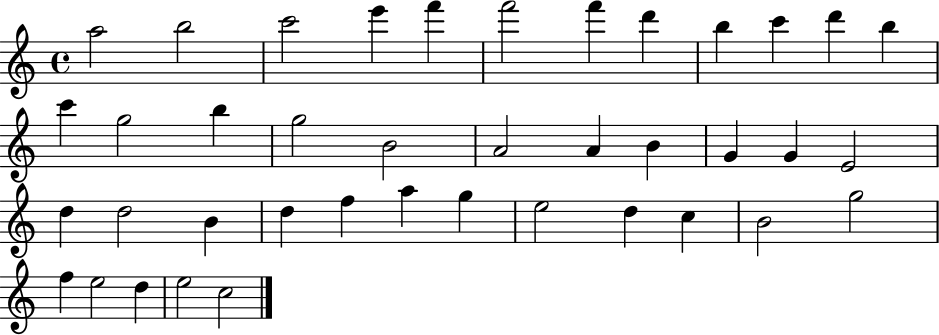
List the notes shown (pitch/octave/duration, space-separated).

A5/h B5/h C6/h E6/q F6/q F6/h F6/q D6/q B5/q C6/q D6/q B5/q C6/q G5/h B5/q G5/h B4/h A4/h A4/q B4/q G4/q G4/q E4/h D5/q D5/h B4/q D5/q F5/q A5/q G5/q E5/h D5/q C5/q B4/h G5/h F5/q E5/h D5/q E5/h C5/h